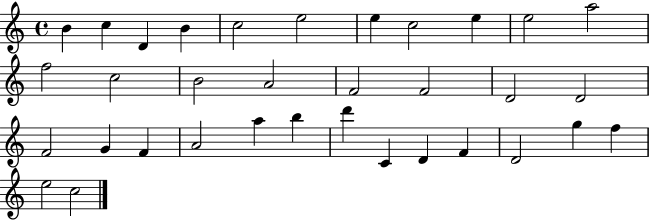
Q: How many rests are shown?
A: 0